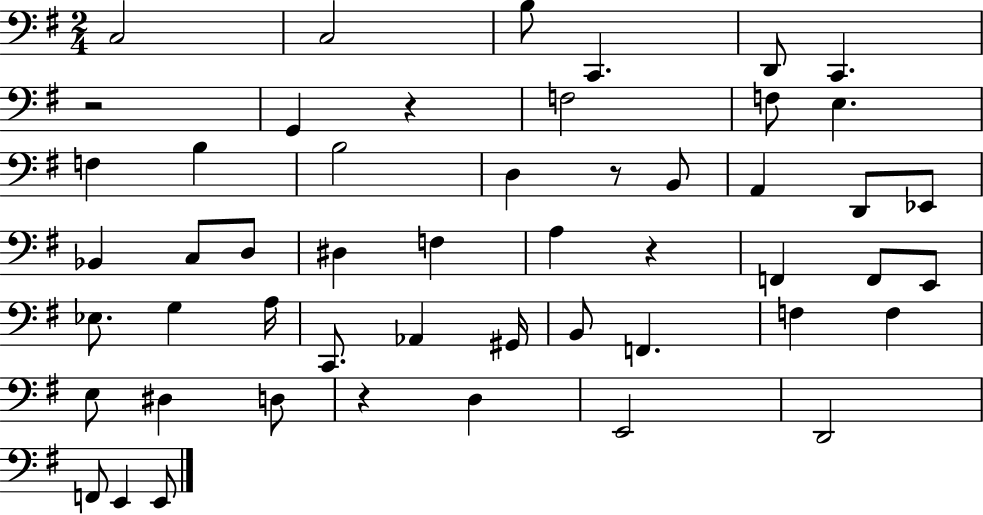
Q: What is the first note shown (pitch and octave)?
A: C3